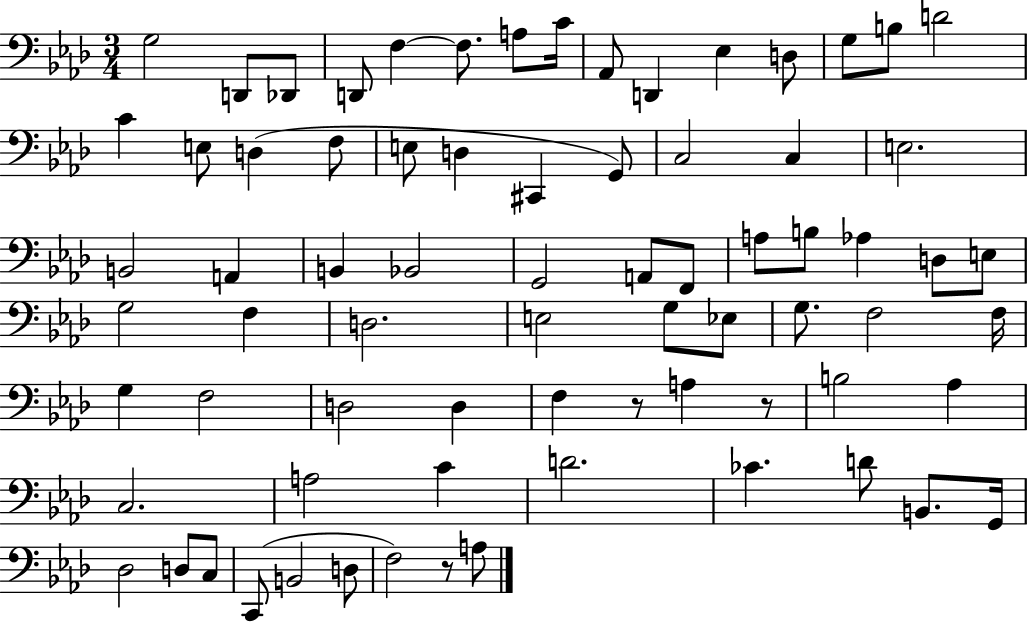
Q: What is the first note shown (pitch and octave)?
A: G3